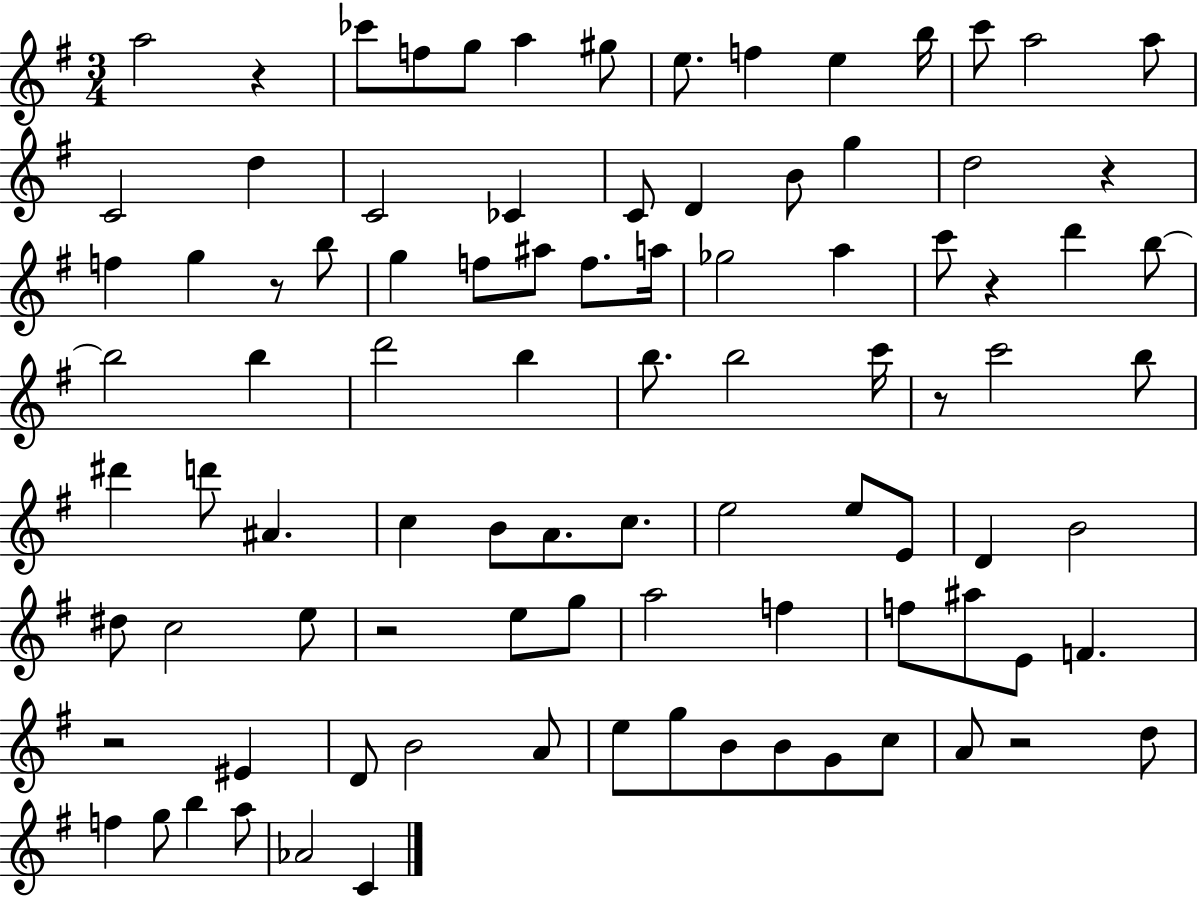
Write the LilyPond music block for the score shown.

{
  \clef treble
  \numericTimeSignature
  \time 3/4
  \key g \major
  a''2 r4 | ces'''8 f''8 g''8 a''4 gis''8 | e''8. f''4 e''4 b''16 | c'''8 a''2 a''8 | \break c'2 d''4 | c'2 ces'4 | c'8 d'4 b'8 g''4 | d''2 r4 | \break f''4 g''4 r8 b''8 | g''4 f''8 ais''8 f''8. a''16 | ges''2 a''4 | c'''8 r4 d'''4 b''8~ | \break b''2 b''4 | d'''2 b''4 | b''8. b''2 c'''16 | r8 c'''2 b''8 | \break dis'''4 d'''8 ais'4. | c''4 b'8 a'8. c''8. | e''2 e''8 e'8 | d'4 b'2 | \break dis''8 c''2 e''8 | r2 e''8 g''8 | a''2 f''4 | f''8 ais''8 e'8 f'4. | \break r2 eis'4 | d'8 b'2 a'8 | e''8 g''8 b'8 b'8 g'8 c''8 | a'8 r2 d''8 | \break f''4 g''8 b''4 a''8 | aes'2 c'4 | \bar "|."
}